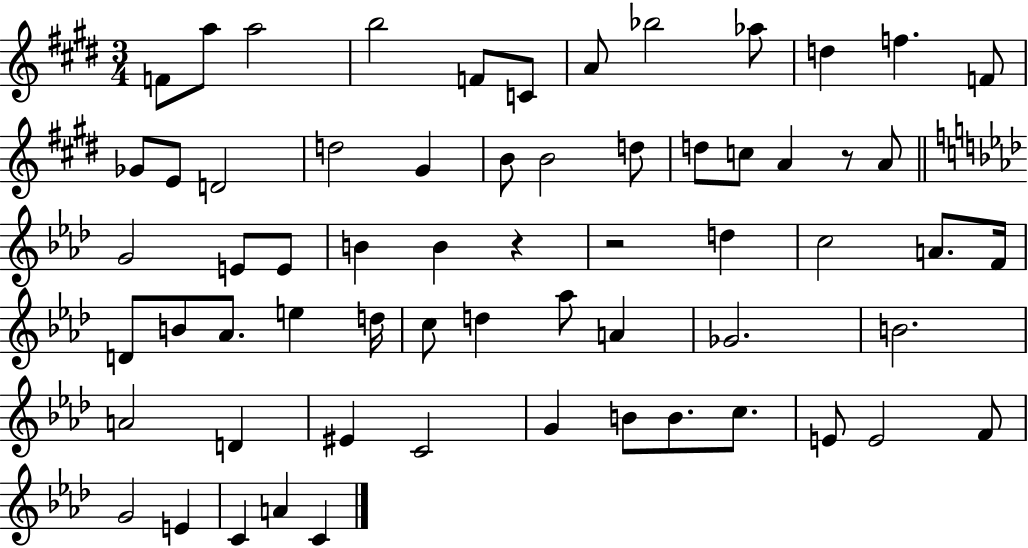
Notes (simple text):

F4/e A5/e A5/h B5/h F4/e C4/e A4/e Bb5/h Ab5/e D5/q F5/q. F4/e Gb4/e E4/e D4/h D5/h G#4/q B4/e B4/h D5/e D5/e C5/e A4/q R/e A4/e G4/h E4/e E4/e B4/q B4/q R/q R/h D5/q C5/h A4/e. F4/s D4/e B4/e Ab4/e. E5/q D5/s C5/e D5/q Ab5/e A4/q Gb4/h. B4/h. A4/h D4/q E#4/q C4/h G4/q B4/e B4/e. C5/e. E4/e E4/h F4/e G4/h E4/q C4/q A4/q C4/q